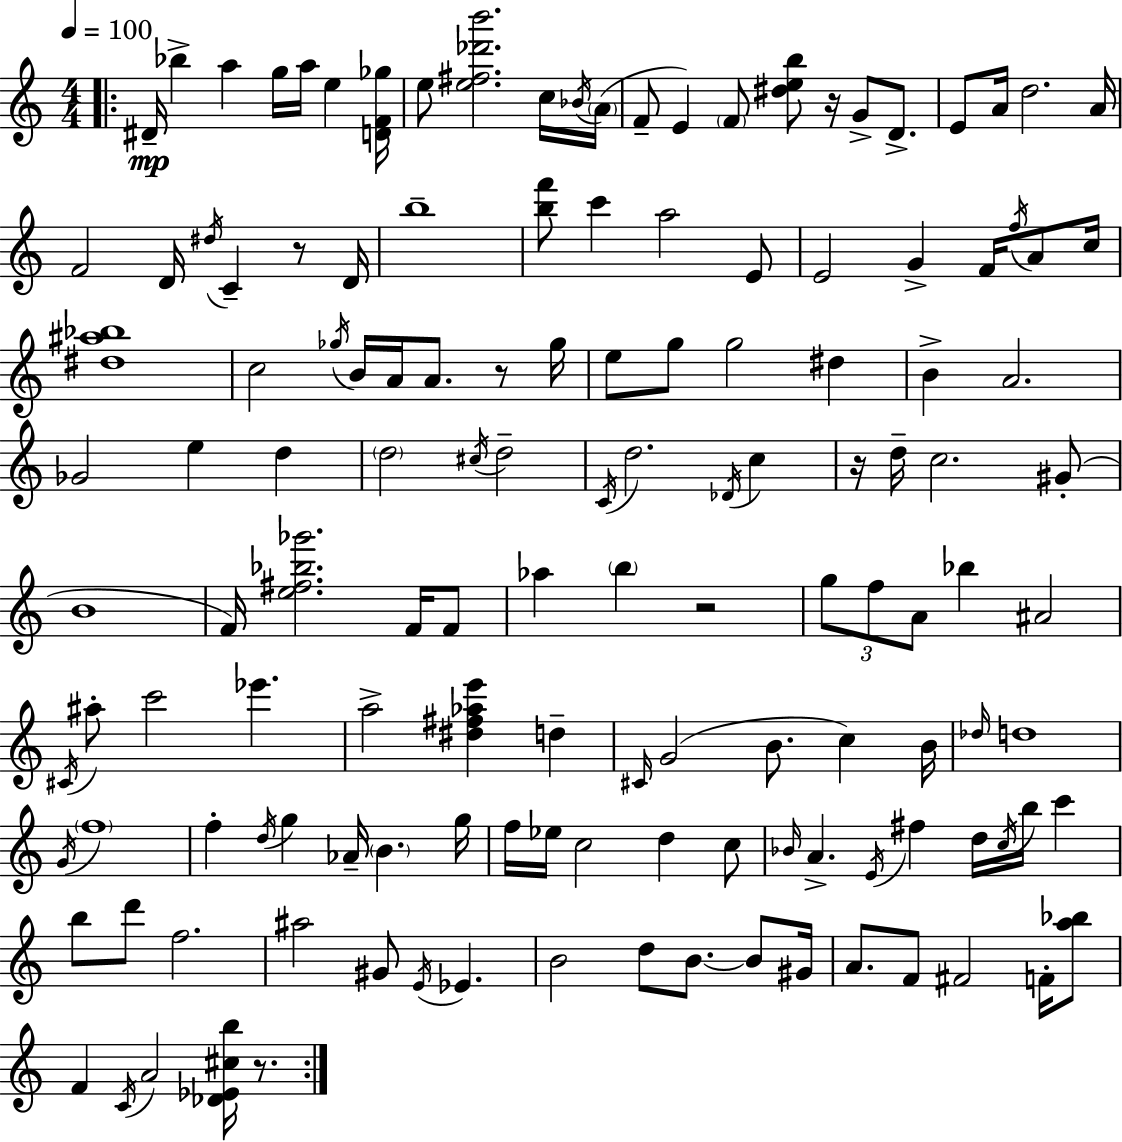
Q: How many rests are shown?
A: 6